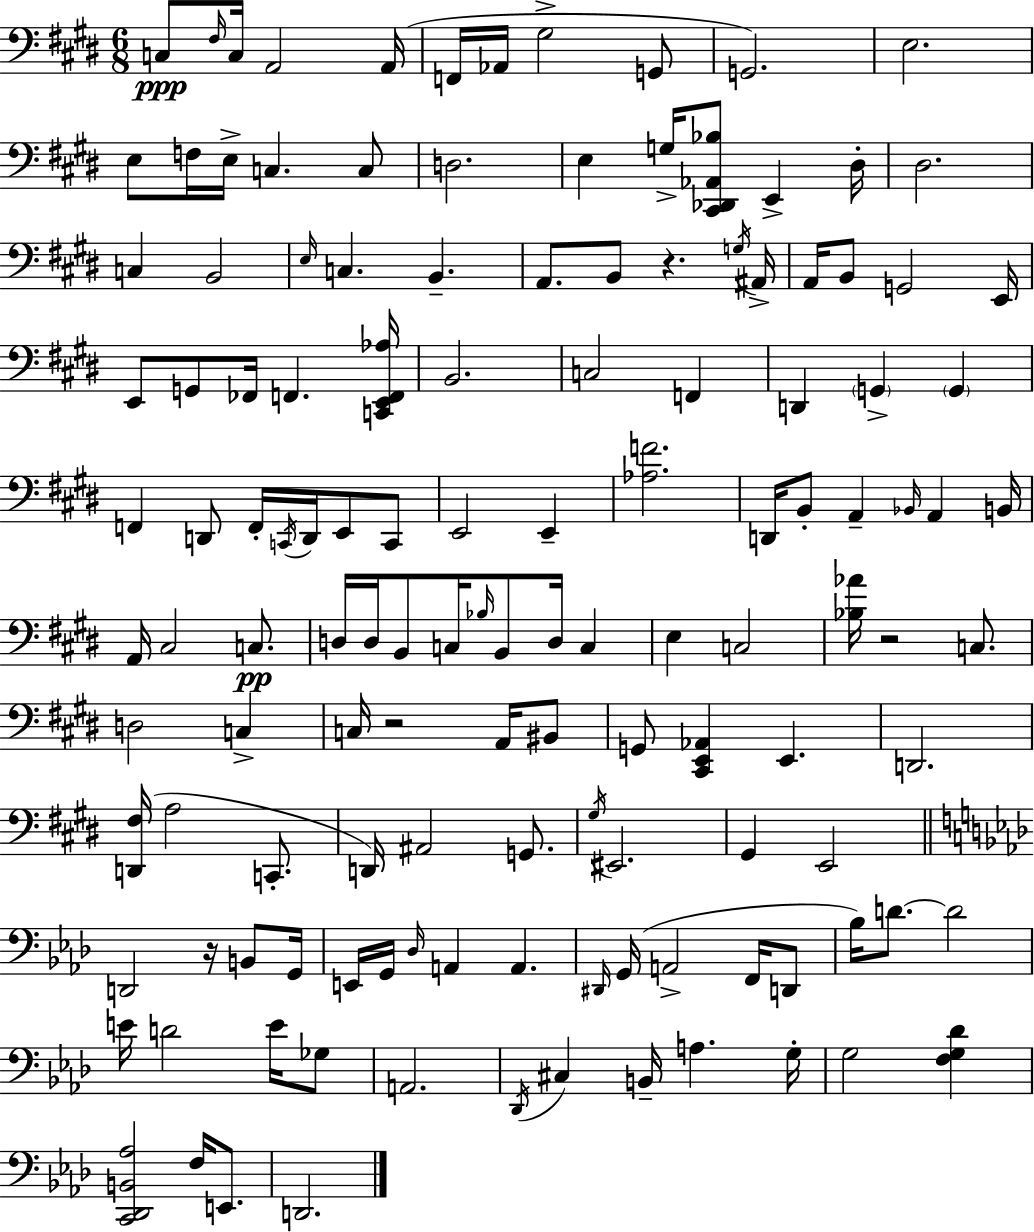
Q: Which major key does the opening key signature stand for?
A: E major